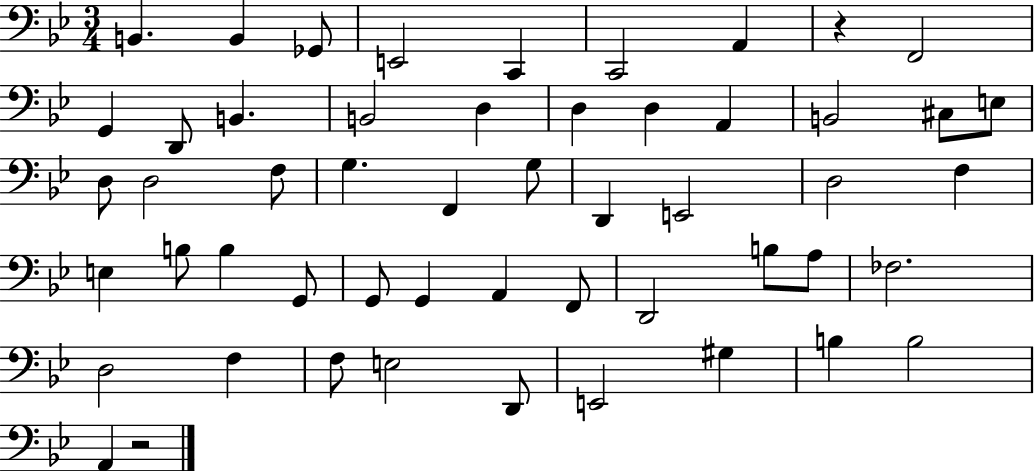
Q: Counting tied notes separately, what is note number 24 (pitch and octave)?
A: F2